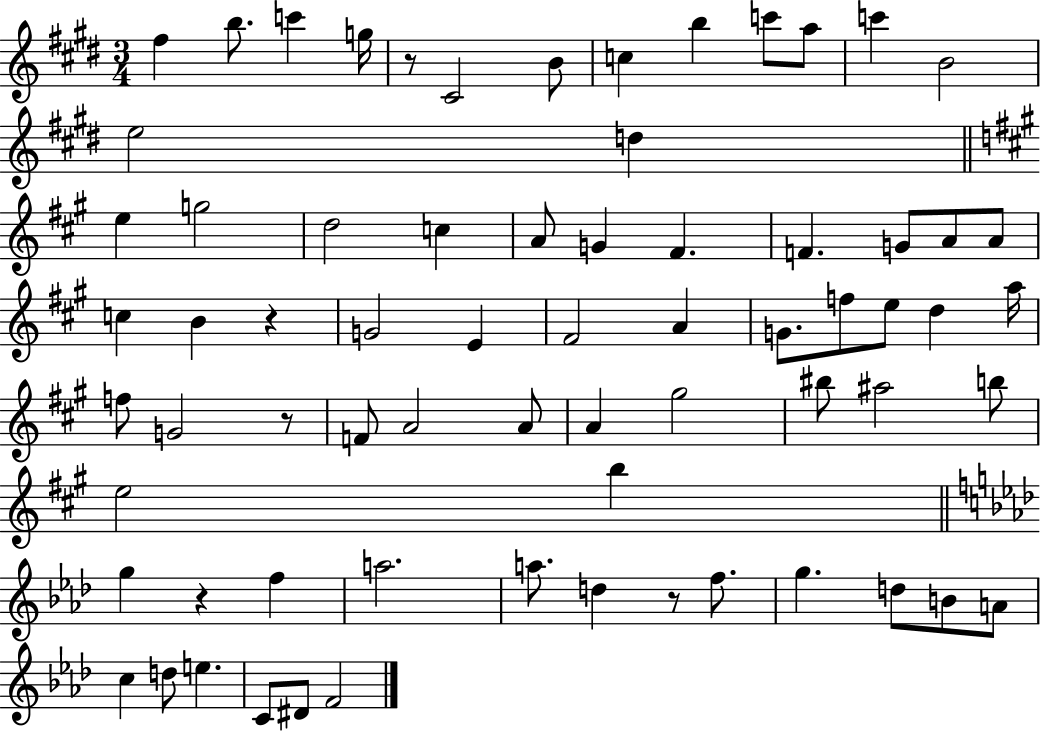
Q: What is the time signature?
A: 3/4